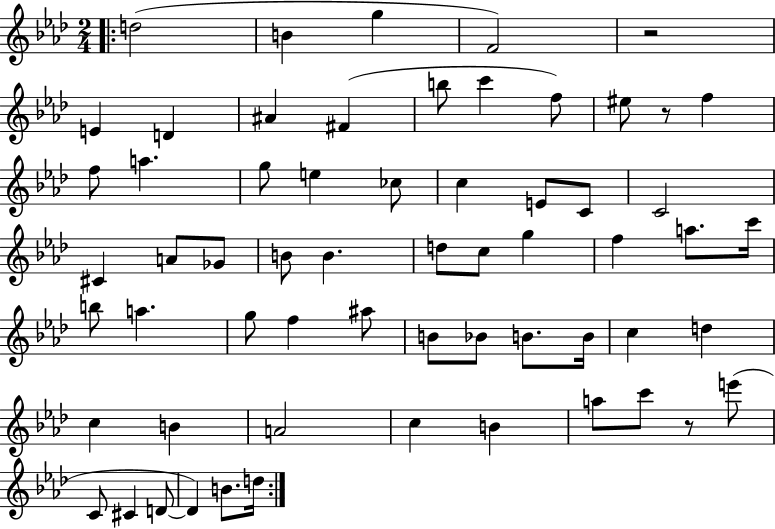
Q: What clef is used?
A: treble